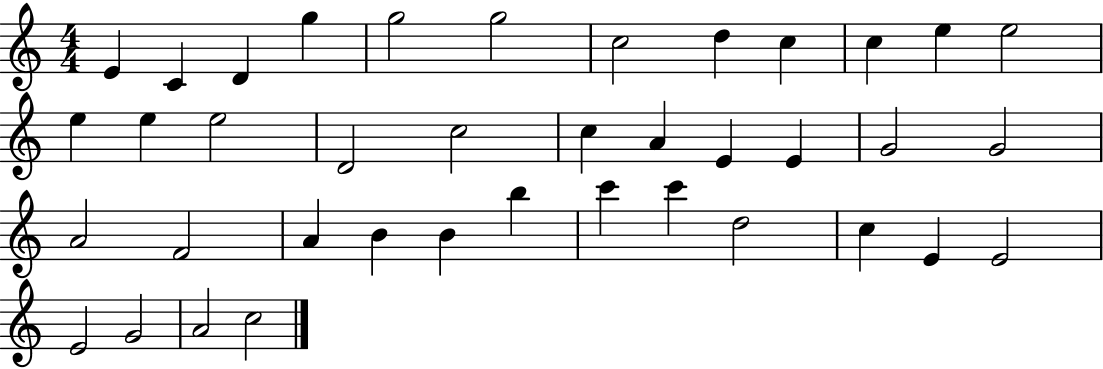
{
  \clef treble
  \numericTimeSignature
  \time 4/4
  \key c \major
  e'4 c'4 d'4 g''4 | g''2 g''2 | c''2 d''4 c''4 | c''4 e''4 e''2 | \break e''4 e''4 e''2 | d'2 c''2 | c''4 a'4 e'4 e'4 | g'2 g'2 | \break a'2 f'2 | a'4 b'4 b'4 b''4 | c'''4 c'''4 d''2 | c''4 e'4 e'2 | \break e'2 g'2 | a'2 c''2 | \bar "|."
}